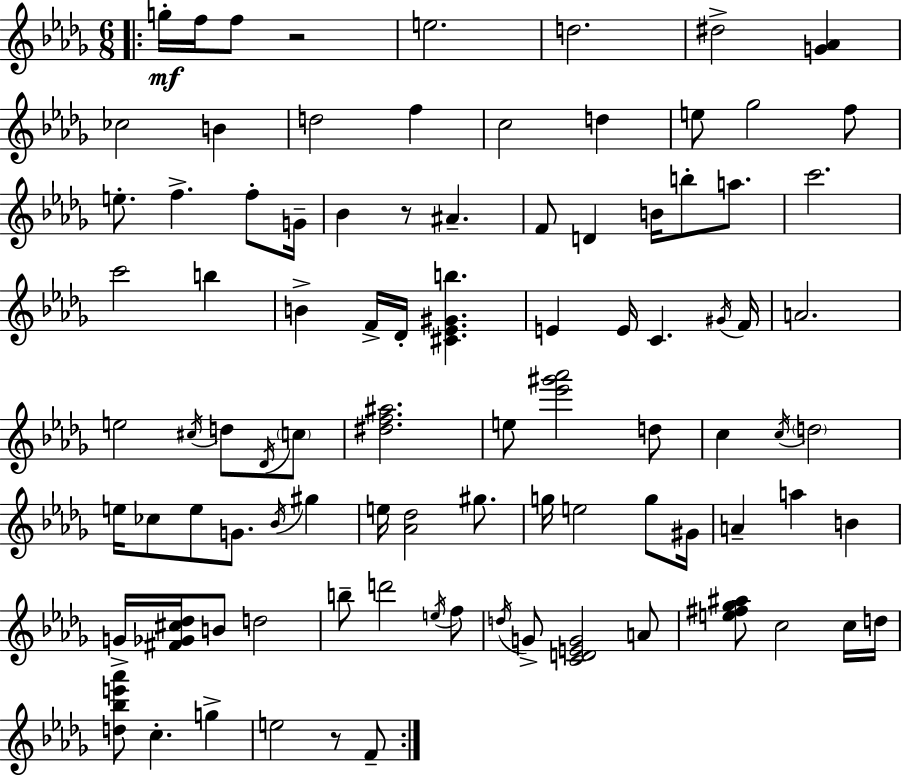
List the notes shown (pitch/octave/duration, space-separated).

G5/s F5/s F5/e R/h E5/h. D5/h. D#5/h [G4,Ab4]/q Cb5/h B4/q D5/h F5/q C5/h D5/q E5/e Gb5/h F5/e E5/e. F5/q. F5/e G4/s Bb4/q R/e A#4/q. F4/e D4/q B4/s B5/e A5/e. C6/h. C6/h B5/q B4/q F4/s Db4/s [C#4,Eb4,G#4,B5]/q. E4/q E4/s C4/q. {G#4/s} F4/s A4/h. E5/h {C#5/s} D5/e {Db4/s} C5/e [D#5,F5,A#5]/h. E5/e [Eb6,G#6,Ab6]/h D5/e C5/q {C5/s} D5/h E5/s Cb5/e E5/e G4/e. {Bb4/s} G#5/q E5/s [Ab4,Db5]/h G#5/e. G5/s E5/h G5/e G#4/s A4/q A5/q B4/q G4/s [F#4,Gb4,C#5,Db5]/s B4/e D5/h B5/e D6/h {E5/s} F5/e {D5/s} G4/e [C4,D4,E4,G4]/h A4/e [E5,F#5,Gb5,A#5]/e C5/h C5/s D5/s [D5,Bb5,E6,Ab6]/e C5/q. G5/q E5/h R/e F4/e